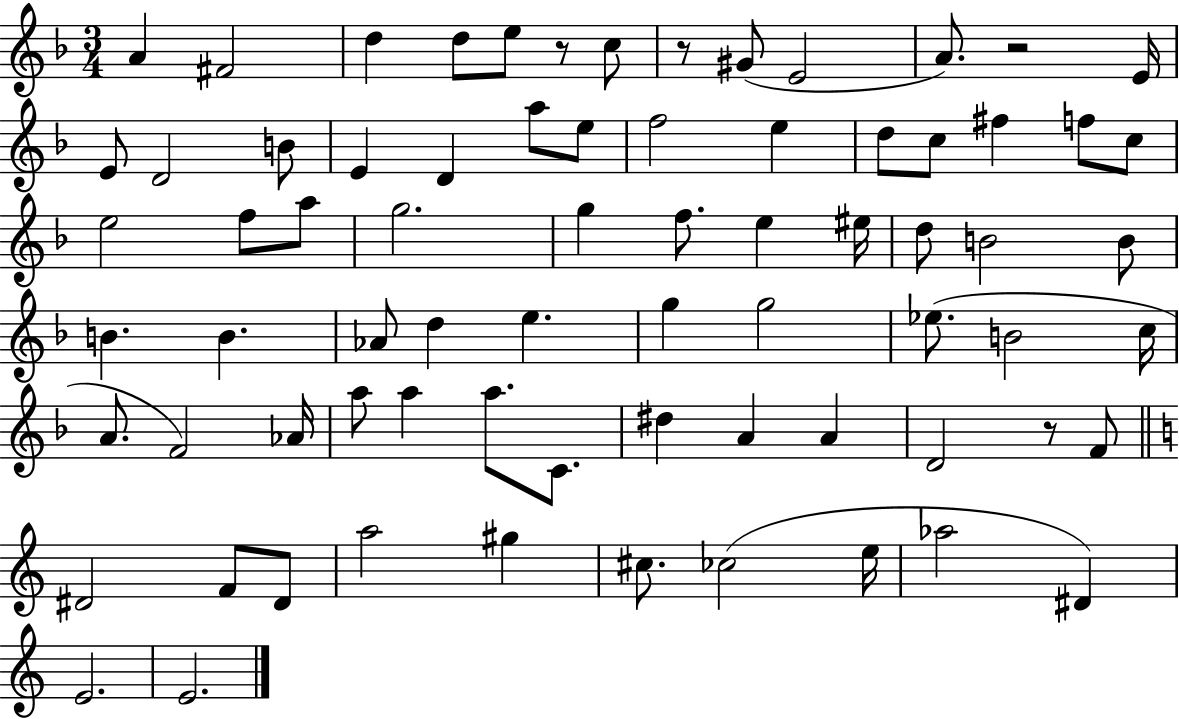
{
  \clef treble
  \numericTimeSignature
  \time 3/4
  \key f \major
  a'4 fis'2 | d''4 d''8 e''8 r8 c''8 | r8 gis'8( e'2 | a'8.) r2 e'16 | \break e'8 d'2 b'8 | e'4 d'4 a''8 e''8 | f''2 e''4 | d''8 c''8 fis''4 f''8 c''8 | \break e''2 f''8 a''8 | g''2. | g''4 f''8. e''4 eis''16 | d''8 b'2 b'8 | \break b'4. b'4. | aes'8 d''4 e''4. | g''4 g''2 | ees''8.( b'2 c''16 | \break a'8. f'2) aes'16 | a''8 a''4 a''8. c'8. | dis''4 a'4 a'4 | d'2 r8 f'8 | \break \bar "||" \break \key c \major dis'2 f'8 dis'8 | a''2 gis''4 | cis''8. ces''2( e''16 | aes''2 dis'4) | \break e'2. | e'2. | \bar "|."
}